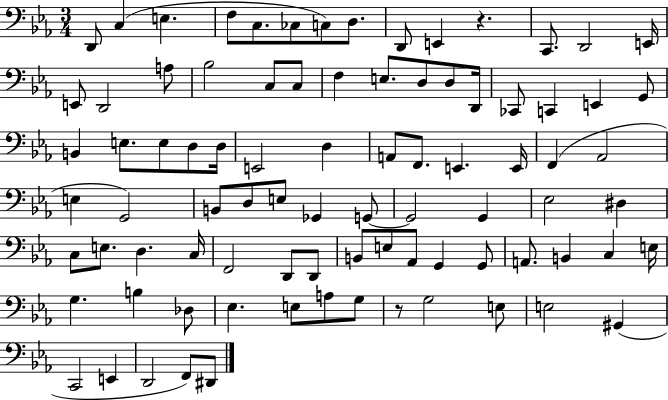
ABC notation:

X:1
T:
M:3/4
L:1/8
K:Eb clef=bass
D,, (C,2 =E,3 | F, C,3/2 _C, =C,) D,3/2 | D,, =E,,2 z3 | C,,3/2 D,,4 =E,,/2 |
=E,, D,,4 =A, | B,4 C, C, | F,2 =E,3/2 D, D, D,,/2 | _C,, =C,,2 =E,,2 G,, |
=B,,2 =E,3/2 =E, D, D,/2 | =E,,4 D,2 | =A,, F,,3/2 =E,,3 =E,,/2 | (F,,2 A,,4 |
=E,2 G,,4) | =B,, D, =E, _G,,2 =G,,- | G,,4 G,,2 | E,4 ^D,2 |
C, =E,3/2 D,3 C,/2 | F,,4 D,, D,, | =B,, =E, A,, G,,2 G,, | =A,,3/2 =B,,2 C,2 =E,/2 |
G,3 =B,2 _D, | E,3 =E, =A, G, | z G,4 =E, | =E,4 (^G,,2 |
C,,4 =E,,2 | D,,4 F,,) ^D,, |]